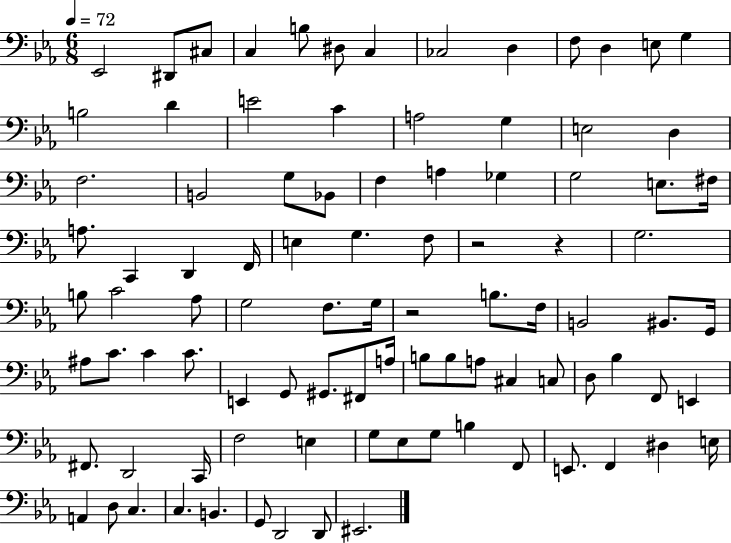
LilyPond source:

{
  \clef bass
  \numericTimeSignature
  \time 6/8
  \key ees \major
  \tempo 4 = 72
  ees,2 dis,8 cis8 | c4 b8 dis8 c4 | ces2 d4 | f8 d4 e8 g4 | \break b2 d'4 | e'2 c'4 | a2 g4 | e2 d4 | \break f2. | b,2 g8 bes,8 | f4 a4 ges4 | g2 e8. fis16 | \break a8. c,4 d,4 f,16 | e4 g4. f8 | r2 r4 | g2. | \break b8 c'2 aes8 | g2 f8. g16 | r2 b8. f16 | b,2 bis,8. g,16 | \break ais8 c'8. c'4 c'8. | e,4 g,8 gis,8. fis,8 a16 | b8 b8 a8 cis4 c8 | d8 bes4 f,8 e,4 | \break fis,8. d,2 c,16 | f2 e4 | g8 ees8 g8 b4 f,8 | e,8. f,4 dis4 e16 | \break a,4 d8 c4. | c4. b,4. | g,8 d,2 d,8 | eis,2. | \break \bar "|."
}